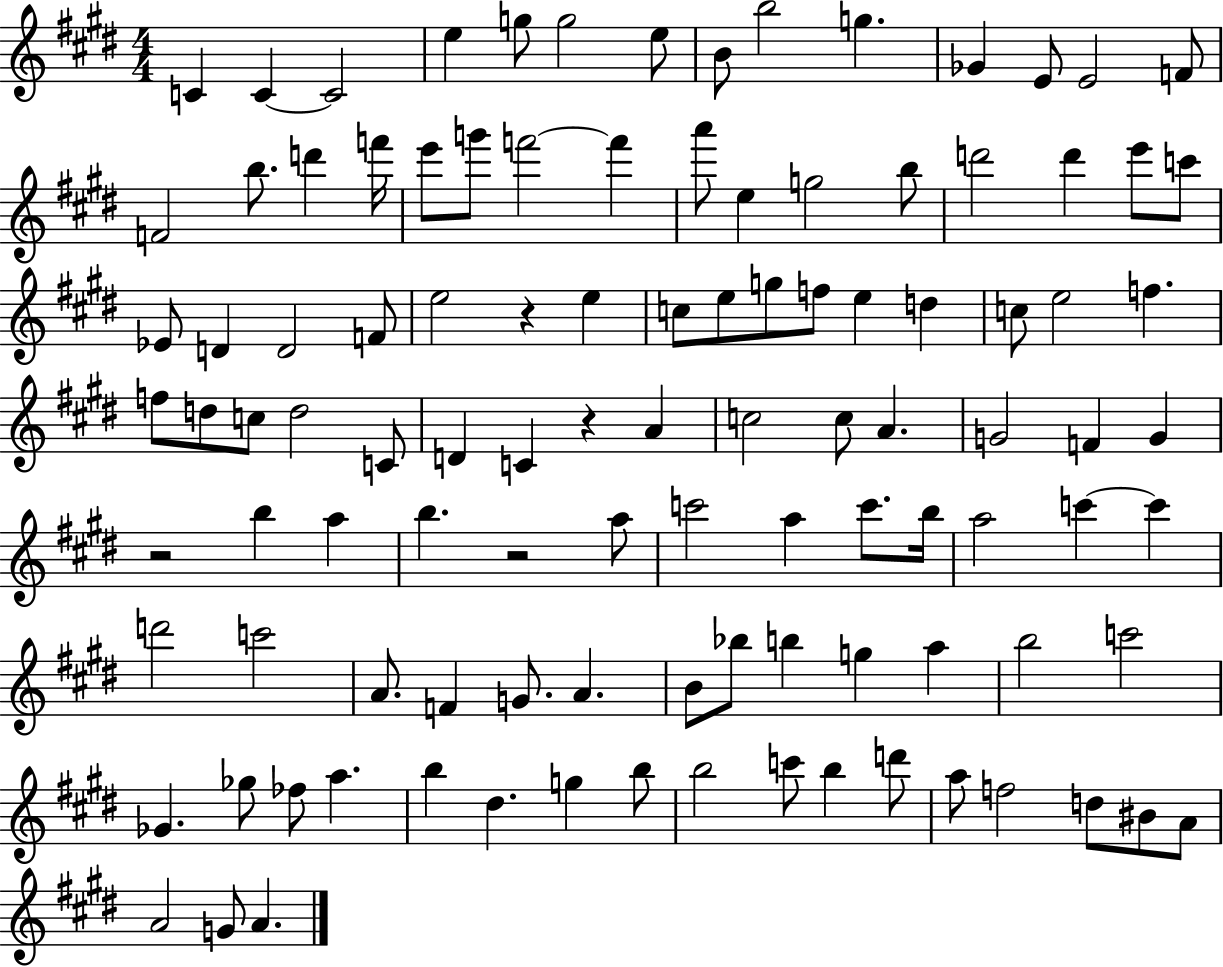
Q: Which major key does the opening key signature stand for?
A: E major